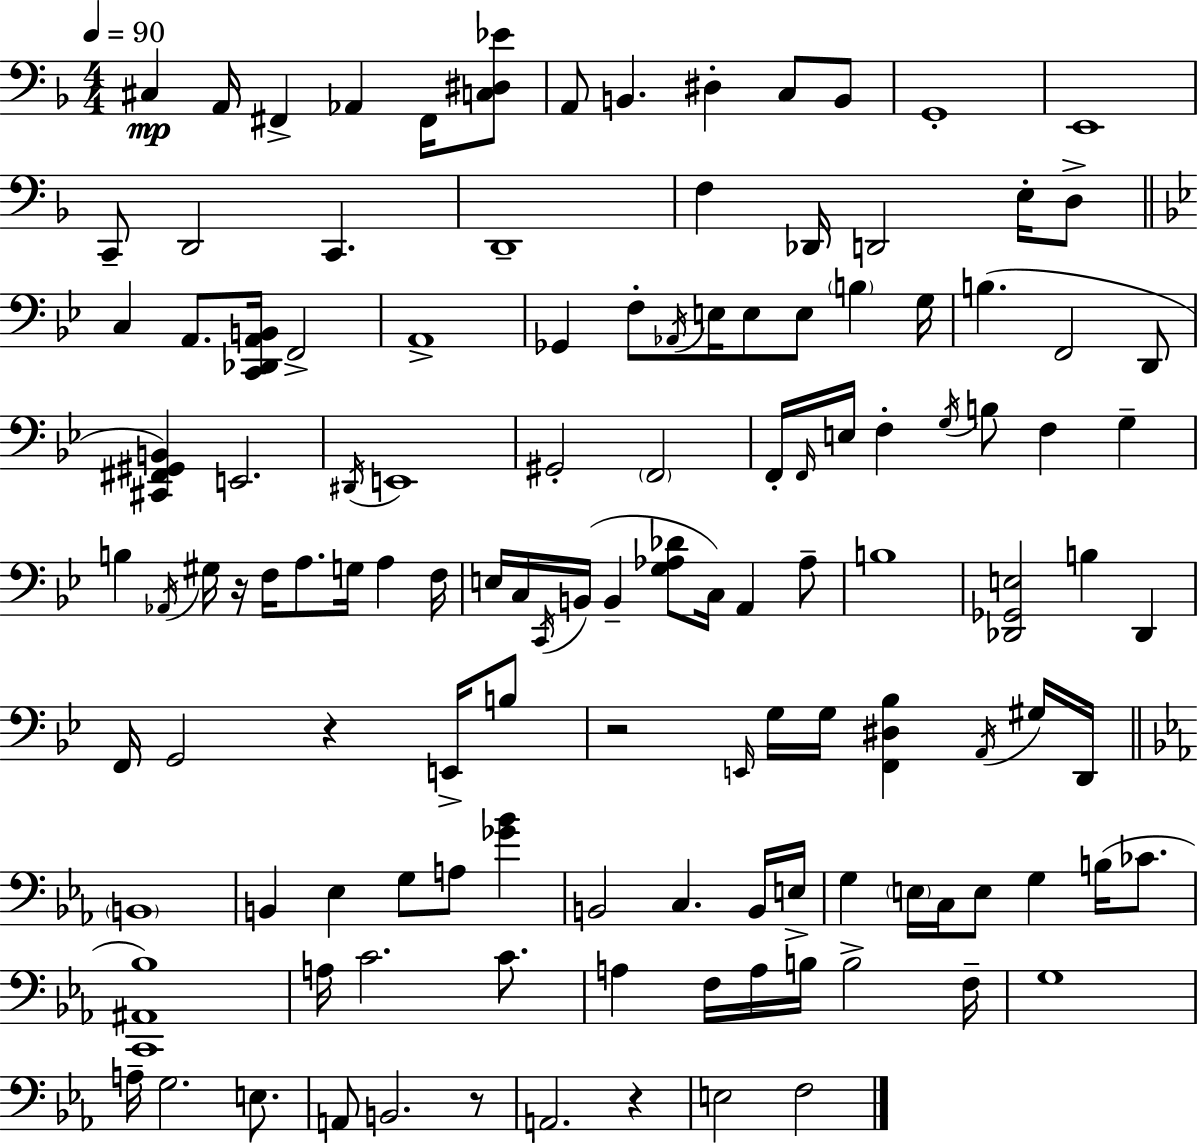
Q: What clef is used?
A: bass